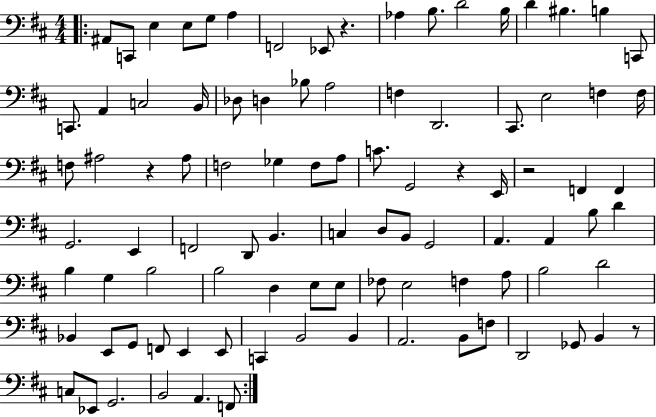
{
  \clef bass
  \numericTimeSignature
  \time 4/4
  \key d \major
  \repeat volta 2 { \bar ".|:" ais,8 c,8 e4 e8 g8 a4 | f,2 ees,8 r4. | aes4 b8. d'2 b16 | d'4 bis4. b4 c,8 | \break c,8. a,4 c2 b,16 | des8 d4 bes8 a2 | f4 d,2. | cis,8. e2 f4 f16 | \break f8 ais2 r4 ais8 | f2 ges4 f8 a8 | c'8. g,2 r4 e,16 | r2 f,4 f,4 | \break g,2. e,4 | f,2 d,8 b,4. | c4 d8 b,8 g,2 | a,4. a,4 b8 d'4 | \break b4 g4 b2 | b2 d4 e8 e8 | fes8 e2 f4 a8 | b2 d'2 | \break bes,4 e,8 g,8 f,8 e,4 e,8 | c,4 b,2 b,4 | a,2. b,8 f8 | d,2 ges,8 b,4 r8 | \break c8 ees,8 g,2. | b,2 a,4. f,8 | }
}